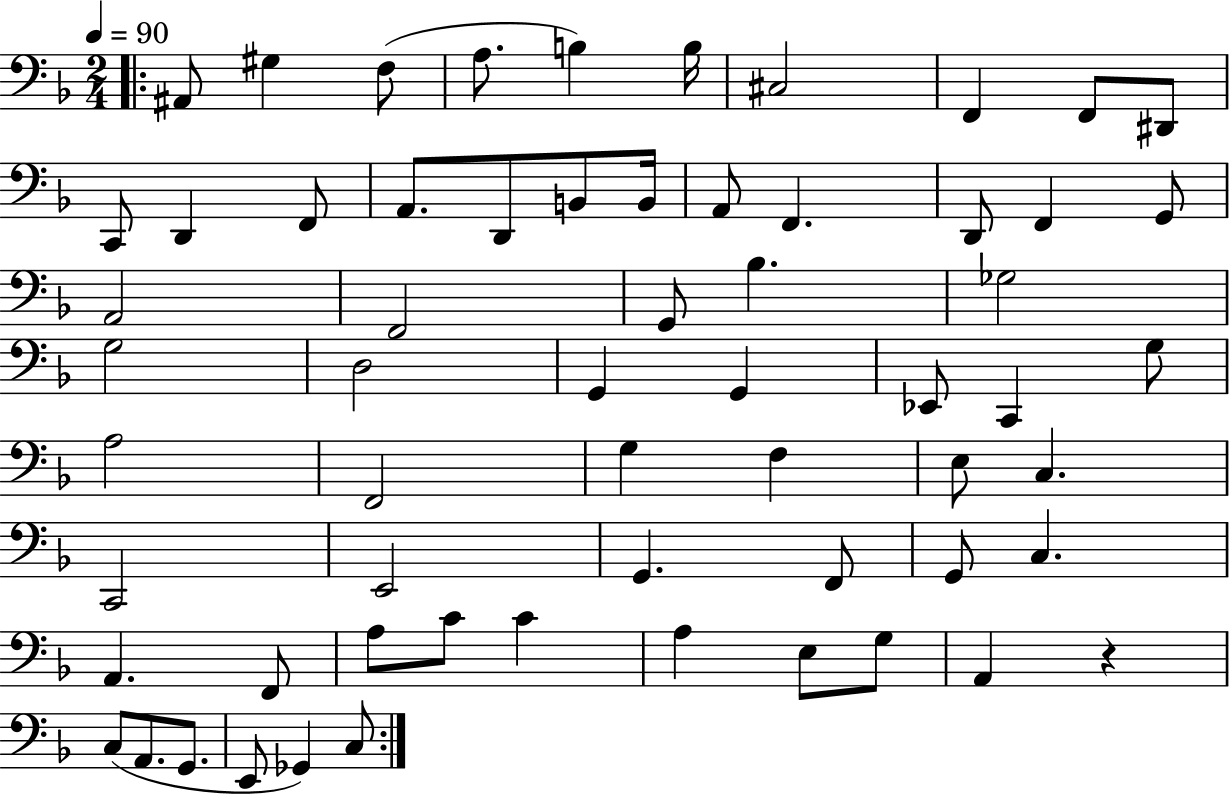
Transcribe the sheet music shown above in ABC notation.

X:1
T:
M:2/4
L:1/8
Q:1/4=90
K:F clef=bass
|: ^A,, ^G,2 (F, | A,3/2 =B,2) =B,/2 | ^C,4 | F,,2 F,, ^D,, |
C,, D,,2 F,, | A,,3/2 D,, =B,, =B,,/2 | A,, F,,3 | D,, F,,2 G,, |
A,,4 | F,,4 | G,, B,3 | _G,4 |
G,4 | D,4 | G,,2 G,,2 | _E,, C,,2 G, |
A,4 | F,,4 | G,2 F,2 | E, C,3 |
C,,4 | E,,4 | G,,3 F,, | G,, C,3 |
A,,3 F,, | A, C C2 | A,2 E, G, | A,,2 z2 |
(C, A,,3/2 G,,3/2 | E,, _G,,2) C, :|